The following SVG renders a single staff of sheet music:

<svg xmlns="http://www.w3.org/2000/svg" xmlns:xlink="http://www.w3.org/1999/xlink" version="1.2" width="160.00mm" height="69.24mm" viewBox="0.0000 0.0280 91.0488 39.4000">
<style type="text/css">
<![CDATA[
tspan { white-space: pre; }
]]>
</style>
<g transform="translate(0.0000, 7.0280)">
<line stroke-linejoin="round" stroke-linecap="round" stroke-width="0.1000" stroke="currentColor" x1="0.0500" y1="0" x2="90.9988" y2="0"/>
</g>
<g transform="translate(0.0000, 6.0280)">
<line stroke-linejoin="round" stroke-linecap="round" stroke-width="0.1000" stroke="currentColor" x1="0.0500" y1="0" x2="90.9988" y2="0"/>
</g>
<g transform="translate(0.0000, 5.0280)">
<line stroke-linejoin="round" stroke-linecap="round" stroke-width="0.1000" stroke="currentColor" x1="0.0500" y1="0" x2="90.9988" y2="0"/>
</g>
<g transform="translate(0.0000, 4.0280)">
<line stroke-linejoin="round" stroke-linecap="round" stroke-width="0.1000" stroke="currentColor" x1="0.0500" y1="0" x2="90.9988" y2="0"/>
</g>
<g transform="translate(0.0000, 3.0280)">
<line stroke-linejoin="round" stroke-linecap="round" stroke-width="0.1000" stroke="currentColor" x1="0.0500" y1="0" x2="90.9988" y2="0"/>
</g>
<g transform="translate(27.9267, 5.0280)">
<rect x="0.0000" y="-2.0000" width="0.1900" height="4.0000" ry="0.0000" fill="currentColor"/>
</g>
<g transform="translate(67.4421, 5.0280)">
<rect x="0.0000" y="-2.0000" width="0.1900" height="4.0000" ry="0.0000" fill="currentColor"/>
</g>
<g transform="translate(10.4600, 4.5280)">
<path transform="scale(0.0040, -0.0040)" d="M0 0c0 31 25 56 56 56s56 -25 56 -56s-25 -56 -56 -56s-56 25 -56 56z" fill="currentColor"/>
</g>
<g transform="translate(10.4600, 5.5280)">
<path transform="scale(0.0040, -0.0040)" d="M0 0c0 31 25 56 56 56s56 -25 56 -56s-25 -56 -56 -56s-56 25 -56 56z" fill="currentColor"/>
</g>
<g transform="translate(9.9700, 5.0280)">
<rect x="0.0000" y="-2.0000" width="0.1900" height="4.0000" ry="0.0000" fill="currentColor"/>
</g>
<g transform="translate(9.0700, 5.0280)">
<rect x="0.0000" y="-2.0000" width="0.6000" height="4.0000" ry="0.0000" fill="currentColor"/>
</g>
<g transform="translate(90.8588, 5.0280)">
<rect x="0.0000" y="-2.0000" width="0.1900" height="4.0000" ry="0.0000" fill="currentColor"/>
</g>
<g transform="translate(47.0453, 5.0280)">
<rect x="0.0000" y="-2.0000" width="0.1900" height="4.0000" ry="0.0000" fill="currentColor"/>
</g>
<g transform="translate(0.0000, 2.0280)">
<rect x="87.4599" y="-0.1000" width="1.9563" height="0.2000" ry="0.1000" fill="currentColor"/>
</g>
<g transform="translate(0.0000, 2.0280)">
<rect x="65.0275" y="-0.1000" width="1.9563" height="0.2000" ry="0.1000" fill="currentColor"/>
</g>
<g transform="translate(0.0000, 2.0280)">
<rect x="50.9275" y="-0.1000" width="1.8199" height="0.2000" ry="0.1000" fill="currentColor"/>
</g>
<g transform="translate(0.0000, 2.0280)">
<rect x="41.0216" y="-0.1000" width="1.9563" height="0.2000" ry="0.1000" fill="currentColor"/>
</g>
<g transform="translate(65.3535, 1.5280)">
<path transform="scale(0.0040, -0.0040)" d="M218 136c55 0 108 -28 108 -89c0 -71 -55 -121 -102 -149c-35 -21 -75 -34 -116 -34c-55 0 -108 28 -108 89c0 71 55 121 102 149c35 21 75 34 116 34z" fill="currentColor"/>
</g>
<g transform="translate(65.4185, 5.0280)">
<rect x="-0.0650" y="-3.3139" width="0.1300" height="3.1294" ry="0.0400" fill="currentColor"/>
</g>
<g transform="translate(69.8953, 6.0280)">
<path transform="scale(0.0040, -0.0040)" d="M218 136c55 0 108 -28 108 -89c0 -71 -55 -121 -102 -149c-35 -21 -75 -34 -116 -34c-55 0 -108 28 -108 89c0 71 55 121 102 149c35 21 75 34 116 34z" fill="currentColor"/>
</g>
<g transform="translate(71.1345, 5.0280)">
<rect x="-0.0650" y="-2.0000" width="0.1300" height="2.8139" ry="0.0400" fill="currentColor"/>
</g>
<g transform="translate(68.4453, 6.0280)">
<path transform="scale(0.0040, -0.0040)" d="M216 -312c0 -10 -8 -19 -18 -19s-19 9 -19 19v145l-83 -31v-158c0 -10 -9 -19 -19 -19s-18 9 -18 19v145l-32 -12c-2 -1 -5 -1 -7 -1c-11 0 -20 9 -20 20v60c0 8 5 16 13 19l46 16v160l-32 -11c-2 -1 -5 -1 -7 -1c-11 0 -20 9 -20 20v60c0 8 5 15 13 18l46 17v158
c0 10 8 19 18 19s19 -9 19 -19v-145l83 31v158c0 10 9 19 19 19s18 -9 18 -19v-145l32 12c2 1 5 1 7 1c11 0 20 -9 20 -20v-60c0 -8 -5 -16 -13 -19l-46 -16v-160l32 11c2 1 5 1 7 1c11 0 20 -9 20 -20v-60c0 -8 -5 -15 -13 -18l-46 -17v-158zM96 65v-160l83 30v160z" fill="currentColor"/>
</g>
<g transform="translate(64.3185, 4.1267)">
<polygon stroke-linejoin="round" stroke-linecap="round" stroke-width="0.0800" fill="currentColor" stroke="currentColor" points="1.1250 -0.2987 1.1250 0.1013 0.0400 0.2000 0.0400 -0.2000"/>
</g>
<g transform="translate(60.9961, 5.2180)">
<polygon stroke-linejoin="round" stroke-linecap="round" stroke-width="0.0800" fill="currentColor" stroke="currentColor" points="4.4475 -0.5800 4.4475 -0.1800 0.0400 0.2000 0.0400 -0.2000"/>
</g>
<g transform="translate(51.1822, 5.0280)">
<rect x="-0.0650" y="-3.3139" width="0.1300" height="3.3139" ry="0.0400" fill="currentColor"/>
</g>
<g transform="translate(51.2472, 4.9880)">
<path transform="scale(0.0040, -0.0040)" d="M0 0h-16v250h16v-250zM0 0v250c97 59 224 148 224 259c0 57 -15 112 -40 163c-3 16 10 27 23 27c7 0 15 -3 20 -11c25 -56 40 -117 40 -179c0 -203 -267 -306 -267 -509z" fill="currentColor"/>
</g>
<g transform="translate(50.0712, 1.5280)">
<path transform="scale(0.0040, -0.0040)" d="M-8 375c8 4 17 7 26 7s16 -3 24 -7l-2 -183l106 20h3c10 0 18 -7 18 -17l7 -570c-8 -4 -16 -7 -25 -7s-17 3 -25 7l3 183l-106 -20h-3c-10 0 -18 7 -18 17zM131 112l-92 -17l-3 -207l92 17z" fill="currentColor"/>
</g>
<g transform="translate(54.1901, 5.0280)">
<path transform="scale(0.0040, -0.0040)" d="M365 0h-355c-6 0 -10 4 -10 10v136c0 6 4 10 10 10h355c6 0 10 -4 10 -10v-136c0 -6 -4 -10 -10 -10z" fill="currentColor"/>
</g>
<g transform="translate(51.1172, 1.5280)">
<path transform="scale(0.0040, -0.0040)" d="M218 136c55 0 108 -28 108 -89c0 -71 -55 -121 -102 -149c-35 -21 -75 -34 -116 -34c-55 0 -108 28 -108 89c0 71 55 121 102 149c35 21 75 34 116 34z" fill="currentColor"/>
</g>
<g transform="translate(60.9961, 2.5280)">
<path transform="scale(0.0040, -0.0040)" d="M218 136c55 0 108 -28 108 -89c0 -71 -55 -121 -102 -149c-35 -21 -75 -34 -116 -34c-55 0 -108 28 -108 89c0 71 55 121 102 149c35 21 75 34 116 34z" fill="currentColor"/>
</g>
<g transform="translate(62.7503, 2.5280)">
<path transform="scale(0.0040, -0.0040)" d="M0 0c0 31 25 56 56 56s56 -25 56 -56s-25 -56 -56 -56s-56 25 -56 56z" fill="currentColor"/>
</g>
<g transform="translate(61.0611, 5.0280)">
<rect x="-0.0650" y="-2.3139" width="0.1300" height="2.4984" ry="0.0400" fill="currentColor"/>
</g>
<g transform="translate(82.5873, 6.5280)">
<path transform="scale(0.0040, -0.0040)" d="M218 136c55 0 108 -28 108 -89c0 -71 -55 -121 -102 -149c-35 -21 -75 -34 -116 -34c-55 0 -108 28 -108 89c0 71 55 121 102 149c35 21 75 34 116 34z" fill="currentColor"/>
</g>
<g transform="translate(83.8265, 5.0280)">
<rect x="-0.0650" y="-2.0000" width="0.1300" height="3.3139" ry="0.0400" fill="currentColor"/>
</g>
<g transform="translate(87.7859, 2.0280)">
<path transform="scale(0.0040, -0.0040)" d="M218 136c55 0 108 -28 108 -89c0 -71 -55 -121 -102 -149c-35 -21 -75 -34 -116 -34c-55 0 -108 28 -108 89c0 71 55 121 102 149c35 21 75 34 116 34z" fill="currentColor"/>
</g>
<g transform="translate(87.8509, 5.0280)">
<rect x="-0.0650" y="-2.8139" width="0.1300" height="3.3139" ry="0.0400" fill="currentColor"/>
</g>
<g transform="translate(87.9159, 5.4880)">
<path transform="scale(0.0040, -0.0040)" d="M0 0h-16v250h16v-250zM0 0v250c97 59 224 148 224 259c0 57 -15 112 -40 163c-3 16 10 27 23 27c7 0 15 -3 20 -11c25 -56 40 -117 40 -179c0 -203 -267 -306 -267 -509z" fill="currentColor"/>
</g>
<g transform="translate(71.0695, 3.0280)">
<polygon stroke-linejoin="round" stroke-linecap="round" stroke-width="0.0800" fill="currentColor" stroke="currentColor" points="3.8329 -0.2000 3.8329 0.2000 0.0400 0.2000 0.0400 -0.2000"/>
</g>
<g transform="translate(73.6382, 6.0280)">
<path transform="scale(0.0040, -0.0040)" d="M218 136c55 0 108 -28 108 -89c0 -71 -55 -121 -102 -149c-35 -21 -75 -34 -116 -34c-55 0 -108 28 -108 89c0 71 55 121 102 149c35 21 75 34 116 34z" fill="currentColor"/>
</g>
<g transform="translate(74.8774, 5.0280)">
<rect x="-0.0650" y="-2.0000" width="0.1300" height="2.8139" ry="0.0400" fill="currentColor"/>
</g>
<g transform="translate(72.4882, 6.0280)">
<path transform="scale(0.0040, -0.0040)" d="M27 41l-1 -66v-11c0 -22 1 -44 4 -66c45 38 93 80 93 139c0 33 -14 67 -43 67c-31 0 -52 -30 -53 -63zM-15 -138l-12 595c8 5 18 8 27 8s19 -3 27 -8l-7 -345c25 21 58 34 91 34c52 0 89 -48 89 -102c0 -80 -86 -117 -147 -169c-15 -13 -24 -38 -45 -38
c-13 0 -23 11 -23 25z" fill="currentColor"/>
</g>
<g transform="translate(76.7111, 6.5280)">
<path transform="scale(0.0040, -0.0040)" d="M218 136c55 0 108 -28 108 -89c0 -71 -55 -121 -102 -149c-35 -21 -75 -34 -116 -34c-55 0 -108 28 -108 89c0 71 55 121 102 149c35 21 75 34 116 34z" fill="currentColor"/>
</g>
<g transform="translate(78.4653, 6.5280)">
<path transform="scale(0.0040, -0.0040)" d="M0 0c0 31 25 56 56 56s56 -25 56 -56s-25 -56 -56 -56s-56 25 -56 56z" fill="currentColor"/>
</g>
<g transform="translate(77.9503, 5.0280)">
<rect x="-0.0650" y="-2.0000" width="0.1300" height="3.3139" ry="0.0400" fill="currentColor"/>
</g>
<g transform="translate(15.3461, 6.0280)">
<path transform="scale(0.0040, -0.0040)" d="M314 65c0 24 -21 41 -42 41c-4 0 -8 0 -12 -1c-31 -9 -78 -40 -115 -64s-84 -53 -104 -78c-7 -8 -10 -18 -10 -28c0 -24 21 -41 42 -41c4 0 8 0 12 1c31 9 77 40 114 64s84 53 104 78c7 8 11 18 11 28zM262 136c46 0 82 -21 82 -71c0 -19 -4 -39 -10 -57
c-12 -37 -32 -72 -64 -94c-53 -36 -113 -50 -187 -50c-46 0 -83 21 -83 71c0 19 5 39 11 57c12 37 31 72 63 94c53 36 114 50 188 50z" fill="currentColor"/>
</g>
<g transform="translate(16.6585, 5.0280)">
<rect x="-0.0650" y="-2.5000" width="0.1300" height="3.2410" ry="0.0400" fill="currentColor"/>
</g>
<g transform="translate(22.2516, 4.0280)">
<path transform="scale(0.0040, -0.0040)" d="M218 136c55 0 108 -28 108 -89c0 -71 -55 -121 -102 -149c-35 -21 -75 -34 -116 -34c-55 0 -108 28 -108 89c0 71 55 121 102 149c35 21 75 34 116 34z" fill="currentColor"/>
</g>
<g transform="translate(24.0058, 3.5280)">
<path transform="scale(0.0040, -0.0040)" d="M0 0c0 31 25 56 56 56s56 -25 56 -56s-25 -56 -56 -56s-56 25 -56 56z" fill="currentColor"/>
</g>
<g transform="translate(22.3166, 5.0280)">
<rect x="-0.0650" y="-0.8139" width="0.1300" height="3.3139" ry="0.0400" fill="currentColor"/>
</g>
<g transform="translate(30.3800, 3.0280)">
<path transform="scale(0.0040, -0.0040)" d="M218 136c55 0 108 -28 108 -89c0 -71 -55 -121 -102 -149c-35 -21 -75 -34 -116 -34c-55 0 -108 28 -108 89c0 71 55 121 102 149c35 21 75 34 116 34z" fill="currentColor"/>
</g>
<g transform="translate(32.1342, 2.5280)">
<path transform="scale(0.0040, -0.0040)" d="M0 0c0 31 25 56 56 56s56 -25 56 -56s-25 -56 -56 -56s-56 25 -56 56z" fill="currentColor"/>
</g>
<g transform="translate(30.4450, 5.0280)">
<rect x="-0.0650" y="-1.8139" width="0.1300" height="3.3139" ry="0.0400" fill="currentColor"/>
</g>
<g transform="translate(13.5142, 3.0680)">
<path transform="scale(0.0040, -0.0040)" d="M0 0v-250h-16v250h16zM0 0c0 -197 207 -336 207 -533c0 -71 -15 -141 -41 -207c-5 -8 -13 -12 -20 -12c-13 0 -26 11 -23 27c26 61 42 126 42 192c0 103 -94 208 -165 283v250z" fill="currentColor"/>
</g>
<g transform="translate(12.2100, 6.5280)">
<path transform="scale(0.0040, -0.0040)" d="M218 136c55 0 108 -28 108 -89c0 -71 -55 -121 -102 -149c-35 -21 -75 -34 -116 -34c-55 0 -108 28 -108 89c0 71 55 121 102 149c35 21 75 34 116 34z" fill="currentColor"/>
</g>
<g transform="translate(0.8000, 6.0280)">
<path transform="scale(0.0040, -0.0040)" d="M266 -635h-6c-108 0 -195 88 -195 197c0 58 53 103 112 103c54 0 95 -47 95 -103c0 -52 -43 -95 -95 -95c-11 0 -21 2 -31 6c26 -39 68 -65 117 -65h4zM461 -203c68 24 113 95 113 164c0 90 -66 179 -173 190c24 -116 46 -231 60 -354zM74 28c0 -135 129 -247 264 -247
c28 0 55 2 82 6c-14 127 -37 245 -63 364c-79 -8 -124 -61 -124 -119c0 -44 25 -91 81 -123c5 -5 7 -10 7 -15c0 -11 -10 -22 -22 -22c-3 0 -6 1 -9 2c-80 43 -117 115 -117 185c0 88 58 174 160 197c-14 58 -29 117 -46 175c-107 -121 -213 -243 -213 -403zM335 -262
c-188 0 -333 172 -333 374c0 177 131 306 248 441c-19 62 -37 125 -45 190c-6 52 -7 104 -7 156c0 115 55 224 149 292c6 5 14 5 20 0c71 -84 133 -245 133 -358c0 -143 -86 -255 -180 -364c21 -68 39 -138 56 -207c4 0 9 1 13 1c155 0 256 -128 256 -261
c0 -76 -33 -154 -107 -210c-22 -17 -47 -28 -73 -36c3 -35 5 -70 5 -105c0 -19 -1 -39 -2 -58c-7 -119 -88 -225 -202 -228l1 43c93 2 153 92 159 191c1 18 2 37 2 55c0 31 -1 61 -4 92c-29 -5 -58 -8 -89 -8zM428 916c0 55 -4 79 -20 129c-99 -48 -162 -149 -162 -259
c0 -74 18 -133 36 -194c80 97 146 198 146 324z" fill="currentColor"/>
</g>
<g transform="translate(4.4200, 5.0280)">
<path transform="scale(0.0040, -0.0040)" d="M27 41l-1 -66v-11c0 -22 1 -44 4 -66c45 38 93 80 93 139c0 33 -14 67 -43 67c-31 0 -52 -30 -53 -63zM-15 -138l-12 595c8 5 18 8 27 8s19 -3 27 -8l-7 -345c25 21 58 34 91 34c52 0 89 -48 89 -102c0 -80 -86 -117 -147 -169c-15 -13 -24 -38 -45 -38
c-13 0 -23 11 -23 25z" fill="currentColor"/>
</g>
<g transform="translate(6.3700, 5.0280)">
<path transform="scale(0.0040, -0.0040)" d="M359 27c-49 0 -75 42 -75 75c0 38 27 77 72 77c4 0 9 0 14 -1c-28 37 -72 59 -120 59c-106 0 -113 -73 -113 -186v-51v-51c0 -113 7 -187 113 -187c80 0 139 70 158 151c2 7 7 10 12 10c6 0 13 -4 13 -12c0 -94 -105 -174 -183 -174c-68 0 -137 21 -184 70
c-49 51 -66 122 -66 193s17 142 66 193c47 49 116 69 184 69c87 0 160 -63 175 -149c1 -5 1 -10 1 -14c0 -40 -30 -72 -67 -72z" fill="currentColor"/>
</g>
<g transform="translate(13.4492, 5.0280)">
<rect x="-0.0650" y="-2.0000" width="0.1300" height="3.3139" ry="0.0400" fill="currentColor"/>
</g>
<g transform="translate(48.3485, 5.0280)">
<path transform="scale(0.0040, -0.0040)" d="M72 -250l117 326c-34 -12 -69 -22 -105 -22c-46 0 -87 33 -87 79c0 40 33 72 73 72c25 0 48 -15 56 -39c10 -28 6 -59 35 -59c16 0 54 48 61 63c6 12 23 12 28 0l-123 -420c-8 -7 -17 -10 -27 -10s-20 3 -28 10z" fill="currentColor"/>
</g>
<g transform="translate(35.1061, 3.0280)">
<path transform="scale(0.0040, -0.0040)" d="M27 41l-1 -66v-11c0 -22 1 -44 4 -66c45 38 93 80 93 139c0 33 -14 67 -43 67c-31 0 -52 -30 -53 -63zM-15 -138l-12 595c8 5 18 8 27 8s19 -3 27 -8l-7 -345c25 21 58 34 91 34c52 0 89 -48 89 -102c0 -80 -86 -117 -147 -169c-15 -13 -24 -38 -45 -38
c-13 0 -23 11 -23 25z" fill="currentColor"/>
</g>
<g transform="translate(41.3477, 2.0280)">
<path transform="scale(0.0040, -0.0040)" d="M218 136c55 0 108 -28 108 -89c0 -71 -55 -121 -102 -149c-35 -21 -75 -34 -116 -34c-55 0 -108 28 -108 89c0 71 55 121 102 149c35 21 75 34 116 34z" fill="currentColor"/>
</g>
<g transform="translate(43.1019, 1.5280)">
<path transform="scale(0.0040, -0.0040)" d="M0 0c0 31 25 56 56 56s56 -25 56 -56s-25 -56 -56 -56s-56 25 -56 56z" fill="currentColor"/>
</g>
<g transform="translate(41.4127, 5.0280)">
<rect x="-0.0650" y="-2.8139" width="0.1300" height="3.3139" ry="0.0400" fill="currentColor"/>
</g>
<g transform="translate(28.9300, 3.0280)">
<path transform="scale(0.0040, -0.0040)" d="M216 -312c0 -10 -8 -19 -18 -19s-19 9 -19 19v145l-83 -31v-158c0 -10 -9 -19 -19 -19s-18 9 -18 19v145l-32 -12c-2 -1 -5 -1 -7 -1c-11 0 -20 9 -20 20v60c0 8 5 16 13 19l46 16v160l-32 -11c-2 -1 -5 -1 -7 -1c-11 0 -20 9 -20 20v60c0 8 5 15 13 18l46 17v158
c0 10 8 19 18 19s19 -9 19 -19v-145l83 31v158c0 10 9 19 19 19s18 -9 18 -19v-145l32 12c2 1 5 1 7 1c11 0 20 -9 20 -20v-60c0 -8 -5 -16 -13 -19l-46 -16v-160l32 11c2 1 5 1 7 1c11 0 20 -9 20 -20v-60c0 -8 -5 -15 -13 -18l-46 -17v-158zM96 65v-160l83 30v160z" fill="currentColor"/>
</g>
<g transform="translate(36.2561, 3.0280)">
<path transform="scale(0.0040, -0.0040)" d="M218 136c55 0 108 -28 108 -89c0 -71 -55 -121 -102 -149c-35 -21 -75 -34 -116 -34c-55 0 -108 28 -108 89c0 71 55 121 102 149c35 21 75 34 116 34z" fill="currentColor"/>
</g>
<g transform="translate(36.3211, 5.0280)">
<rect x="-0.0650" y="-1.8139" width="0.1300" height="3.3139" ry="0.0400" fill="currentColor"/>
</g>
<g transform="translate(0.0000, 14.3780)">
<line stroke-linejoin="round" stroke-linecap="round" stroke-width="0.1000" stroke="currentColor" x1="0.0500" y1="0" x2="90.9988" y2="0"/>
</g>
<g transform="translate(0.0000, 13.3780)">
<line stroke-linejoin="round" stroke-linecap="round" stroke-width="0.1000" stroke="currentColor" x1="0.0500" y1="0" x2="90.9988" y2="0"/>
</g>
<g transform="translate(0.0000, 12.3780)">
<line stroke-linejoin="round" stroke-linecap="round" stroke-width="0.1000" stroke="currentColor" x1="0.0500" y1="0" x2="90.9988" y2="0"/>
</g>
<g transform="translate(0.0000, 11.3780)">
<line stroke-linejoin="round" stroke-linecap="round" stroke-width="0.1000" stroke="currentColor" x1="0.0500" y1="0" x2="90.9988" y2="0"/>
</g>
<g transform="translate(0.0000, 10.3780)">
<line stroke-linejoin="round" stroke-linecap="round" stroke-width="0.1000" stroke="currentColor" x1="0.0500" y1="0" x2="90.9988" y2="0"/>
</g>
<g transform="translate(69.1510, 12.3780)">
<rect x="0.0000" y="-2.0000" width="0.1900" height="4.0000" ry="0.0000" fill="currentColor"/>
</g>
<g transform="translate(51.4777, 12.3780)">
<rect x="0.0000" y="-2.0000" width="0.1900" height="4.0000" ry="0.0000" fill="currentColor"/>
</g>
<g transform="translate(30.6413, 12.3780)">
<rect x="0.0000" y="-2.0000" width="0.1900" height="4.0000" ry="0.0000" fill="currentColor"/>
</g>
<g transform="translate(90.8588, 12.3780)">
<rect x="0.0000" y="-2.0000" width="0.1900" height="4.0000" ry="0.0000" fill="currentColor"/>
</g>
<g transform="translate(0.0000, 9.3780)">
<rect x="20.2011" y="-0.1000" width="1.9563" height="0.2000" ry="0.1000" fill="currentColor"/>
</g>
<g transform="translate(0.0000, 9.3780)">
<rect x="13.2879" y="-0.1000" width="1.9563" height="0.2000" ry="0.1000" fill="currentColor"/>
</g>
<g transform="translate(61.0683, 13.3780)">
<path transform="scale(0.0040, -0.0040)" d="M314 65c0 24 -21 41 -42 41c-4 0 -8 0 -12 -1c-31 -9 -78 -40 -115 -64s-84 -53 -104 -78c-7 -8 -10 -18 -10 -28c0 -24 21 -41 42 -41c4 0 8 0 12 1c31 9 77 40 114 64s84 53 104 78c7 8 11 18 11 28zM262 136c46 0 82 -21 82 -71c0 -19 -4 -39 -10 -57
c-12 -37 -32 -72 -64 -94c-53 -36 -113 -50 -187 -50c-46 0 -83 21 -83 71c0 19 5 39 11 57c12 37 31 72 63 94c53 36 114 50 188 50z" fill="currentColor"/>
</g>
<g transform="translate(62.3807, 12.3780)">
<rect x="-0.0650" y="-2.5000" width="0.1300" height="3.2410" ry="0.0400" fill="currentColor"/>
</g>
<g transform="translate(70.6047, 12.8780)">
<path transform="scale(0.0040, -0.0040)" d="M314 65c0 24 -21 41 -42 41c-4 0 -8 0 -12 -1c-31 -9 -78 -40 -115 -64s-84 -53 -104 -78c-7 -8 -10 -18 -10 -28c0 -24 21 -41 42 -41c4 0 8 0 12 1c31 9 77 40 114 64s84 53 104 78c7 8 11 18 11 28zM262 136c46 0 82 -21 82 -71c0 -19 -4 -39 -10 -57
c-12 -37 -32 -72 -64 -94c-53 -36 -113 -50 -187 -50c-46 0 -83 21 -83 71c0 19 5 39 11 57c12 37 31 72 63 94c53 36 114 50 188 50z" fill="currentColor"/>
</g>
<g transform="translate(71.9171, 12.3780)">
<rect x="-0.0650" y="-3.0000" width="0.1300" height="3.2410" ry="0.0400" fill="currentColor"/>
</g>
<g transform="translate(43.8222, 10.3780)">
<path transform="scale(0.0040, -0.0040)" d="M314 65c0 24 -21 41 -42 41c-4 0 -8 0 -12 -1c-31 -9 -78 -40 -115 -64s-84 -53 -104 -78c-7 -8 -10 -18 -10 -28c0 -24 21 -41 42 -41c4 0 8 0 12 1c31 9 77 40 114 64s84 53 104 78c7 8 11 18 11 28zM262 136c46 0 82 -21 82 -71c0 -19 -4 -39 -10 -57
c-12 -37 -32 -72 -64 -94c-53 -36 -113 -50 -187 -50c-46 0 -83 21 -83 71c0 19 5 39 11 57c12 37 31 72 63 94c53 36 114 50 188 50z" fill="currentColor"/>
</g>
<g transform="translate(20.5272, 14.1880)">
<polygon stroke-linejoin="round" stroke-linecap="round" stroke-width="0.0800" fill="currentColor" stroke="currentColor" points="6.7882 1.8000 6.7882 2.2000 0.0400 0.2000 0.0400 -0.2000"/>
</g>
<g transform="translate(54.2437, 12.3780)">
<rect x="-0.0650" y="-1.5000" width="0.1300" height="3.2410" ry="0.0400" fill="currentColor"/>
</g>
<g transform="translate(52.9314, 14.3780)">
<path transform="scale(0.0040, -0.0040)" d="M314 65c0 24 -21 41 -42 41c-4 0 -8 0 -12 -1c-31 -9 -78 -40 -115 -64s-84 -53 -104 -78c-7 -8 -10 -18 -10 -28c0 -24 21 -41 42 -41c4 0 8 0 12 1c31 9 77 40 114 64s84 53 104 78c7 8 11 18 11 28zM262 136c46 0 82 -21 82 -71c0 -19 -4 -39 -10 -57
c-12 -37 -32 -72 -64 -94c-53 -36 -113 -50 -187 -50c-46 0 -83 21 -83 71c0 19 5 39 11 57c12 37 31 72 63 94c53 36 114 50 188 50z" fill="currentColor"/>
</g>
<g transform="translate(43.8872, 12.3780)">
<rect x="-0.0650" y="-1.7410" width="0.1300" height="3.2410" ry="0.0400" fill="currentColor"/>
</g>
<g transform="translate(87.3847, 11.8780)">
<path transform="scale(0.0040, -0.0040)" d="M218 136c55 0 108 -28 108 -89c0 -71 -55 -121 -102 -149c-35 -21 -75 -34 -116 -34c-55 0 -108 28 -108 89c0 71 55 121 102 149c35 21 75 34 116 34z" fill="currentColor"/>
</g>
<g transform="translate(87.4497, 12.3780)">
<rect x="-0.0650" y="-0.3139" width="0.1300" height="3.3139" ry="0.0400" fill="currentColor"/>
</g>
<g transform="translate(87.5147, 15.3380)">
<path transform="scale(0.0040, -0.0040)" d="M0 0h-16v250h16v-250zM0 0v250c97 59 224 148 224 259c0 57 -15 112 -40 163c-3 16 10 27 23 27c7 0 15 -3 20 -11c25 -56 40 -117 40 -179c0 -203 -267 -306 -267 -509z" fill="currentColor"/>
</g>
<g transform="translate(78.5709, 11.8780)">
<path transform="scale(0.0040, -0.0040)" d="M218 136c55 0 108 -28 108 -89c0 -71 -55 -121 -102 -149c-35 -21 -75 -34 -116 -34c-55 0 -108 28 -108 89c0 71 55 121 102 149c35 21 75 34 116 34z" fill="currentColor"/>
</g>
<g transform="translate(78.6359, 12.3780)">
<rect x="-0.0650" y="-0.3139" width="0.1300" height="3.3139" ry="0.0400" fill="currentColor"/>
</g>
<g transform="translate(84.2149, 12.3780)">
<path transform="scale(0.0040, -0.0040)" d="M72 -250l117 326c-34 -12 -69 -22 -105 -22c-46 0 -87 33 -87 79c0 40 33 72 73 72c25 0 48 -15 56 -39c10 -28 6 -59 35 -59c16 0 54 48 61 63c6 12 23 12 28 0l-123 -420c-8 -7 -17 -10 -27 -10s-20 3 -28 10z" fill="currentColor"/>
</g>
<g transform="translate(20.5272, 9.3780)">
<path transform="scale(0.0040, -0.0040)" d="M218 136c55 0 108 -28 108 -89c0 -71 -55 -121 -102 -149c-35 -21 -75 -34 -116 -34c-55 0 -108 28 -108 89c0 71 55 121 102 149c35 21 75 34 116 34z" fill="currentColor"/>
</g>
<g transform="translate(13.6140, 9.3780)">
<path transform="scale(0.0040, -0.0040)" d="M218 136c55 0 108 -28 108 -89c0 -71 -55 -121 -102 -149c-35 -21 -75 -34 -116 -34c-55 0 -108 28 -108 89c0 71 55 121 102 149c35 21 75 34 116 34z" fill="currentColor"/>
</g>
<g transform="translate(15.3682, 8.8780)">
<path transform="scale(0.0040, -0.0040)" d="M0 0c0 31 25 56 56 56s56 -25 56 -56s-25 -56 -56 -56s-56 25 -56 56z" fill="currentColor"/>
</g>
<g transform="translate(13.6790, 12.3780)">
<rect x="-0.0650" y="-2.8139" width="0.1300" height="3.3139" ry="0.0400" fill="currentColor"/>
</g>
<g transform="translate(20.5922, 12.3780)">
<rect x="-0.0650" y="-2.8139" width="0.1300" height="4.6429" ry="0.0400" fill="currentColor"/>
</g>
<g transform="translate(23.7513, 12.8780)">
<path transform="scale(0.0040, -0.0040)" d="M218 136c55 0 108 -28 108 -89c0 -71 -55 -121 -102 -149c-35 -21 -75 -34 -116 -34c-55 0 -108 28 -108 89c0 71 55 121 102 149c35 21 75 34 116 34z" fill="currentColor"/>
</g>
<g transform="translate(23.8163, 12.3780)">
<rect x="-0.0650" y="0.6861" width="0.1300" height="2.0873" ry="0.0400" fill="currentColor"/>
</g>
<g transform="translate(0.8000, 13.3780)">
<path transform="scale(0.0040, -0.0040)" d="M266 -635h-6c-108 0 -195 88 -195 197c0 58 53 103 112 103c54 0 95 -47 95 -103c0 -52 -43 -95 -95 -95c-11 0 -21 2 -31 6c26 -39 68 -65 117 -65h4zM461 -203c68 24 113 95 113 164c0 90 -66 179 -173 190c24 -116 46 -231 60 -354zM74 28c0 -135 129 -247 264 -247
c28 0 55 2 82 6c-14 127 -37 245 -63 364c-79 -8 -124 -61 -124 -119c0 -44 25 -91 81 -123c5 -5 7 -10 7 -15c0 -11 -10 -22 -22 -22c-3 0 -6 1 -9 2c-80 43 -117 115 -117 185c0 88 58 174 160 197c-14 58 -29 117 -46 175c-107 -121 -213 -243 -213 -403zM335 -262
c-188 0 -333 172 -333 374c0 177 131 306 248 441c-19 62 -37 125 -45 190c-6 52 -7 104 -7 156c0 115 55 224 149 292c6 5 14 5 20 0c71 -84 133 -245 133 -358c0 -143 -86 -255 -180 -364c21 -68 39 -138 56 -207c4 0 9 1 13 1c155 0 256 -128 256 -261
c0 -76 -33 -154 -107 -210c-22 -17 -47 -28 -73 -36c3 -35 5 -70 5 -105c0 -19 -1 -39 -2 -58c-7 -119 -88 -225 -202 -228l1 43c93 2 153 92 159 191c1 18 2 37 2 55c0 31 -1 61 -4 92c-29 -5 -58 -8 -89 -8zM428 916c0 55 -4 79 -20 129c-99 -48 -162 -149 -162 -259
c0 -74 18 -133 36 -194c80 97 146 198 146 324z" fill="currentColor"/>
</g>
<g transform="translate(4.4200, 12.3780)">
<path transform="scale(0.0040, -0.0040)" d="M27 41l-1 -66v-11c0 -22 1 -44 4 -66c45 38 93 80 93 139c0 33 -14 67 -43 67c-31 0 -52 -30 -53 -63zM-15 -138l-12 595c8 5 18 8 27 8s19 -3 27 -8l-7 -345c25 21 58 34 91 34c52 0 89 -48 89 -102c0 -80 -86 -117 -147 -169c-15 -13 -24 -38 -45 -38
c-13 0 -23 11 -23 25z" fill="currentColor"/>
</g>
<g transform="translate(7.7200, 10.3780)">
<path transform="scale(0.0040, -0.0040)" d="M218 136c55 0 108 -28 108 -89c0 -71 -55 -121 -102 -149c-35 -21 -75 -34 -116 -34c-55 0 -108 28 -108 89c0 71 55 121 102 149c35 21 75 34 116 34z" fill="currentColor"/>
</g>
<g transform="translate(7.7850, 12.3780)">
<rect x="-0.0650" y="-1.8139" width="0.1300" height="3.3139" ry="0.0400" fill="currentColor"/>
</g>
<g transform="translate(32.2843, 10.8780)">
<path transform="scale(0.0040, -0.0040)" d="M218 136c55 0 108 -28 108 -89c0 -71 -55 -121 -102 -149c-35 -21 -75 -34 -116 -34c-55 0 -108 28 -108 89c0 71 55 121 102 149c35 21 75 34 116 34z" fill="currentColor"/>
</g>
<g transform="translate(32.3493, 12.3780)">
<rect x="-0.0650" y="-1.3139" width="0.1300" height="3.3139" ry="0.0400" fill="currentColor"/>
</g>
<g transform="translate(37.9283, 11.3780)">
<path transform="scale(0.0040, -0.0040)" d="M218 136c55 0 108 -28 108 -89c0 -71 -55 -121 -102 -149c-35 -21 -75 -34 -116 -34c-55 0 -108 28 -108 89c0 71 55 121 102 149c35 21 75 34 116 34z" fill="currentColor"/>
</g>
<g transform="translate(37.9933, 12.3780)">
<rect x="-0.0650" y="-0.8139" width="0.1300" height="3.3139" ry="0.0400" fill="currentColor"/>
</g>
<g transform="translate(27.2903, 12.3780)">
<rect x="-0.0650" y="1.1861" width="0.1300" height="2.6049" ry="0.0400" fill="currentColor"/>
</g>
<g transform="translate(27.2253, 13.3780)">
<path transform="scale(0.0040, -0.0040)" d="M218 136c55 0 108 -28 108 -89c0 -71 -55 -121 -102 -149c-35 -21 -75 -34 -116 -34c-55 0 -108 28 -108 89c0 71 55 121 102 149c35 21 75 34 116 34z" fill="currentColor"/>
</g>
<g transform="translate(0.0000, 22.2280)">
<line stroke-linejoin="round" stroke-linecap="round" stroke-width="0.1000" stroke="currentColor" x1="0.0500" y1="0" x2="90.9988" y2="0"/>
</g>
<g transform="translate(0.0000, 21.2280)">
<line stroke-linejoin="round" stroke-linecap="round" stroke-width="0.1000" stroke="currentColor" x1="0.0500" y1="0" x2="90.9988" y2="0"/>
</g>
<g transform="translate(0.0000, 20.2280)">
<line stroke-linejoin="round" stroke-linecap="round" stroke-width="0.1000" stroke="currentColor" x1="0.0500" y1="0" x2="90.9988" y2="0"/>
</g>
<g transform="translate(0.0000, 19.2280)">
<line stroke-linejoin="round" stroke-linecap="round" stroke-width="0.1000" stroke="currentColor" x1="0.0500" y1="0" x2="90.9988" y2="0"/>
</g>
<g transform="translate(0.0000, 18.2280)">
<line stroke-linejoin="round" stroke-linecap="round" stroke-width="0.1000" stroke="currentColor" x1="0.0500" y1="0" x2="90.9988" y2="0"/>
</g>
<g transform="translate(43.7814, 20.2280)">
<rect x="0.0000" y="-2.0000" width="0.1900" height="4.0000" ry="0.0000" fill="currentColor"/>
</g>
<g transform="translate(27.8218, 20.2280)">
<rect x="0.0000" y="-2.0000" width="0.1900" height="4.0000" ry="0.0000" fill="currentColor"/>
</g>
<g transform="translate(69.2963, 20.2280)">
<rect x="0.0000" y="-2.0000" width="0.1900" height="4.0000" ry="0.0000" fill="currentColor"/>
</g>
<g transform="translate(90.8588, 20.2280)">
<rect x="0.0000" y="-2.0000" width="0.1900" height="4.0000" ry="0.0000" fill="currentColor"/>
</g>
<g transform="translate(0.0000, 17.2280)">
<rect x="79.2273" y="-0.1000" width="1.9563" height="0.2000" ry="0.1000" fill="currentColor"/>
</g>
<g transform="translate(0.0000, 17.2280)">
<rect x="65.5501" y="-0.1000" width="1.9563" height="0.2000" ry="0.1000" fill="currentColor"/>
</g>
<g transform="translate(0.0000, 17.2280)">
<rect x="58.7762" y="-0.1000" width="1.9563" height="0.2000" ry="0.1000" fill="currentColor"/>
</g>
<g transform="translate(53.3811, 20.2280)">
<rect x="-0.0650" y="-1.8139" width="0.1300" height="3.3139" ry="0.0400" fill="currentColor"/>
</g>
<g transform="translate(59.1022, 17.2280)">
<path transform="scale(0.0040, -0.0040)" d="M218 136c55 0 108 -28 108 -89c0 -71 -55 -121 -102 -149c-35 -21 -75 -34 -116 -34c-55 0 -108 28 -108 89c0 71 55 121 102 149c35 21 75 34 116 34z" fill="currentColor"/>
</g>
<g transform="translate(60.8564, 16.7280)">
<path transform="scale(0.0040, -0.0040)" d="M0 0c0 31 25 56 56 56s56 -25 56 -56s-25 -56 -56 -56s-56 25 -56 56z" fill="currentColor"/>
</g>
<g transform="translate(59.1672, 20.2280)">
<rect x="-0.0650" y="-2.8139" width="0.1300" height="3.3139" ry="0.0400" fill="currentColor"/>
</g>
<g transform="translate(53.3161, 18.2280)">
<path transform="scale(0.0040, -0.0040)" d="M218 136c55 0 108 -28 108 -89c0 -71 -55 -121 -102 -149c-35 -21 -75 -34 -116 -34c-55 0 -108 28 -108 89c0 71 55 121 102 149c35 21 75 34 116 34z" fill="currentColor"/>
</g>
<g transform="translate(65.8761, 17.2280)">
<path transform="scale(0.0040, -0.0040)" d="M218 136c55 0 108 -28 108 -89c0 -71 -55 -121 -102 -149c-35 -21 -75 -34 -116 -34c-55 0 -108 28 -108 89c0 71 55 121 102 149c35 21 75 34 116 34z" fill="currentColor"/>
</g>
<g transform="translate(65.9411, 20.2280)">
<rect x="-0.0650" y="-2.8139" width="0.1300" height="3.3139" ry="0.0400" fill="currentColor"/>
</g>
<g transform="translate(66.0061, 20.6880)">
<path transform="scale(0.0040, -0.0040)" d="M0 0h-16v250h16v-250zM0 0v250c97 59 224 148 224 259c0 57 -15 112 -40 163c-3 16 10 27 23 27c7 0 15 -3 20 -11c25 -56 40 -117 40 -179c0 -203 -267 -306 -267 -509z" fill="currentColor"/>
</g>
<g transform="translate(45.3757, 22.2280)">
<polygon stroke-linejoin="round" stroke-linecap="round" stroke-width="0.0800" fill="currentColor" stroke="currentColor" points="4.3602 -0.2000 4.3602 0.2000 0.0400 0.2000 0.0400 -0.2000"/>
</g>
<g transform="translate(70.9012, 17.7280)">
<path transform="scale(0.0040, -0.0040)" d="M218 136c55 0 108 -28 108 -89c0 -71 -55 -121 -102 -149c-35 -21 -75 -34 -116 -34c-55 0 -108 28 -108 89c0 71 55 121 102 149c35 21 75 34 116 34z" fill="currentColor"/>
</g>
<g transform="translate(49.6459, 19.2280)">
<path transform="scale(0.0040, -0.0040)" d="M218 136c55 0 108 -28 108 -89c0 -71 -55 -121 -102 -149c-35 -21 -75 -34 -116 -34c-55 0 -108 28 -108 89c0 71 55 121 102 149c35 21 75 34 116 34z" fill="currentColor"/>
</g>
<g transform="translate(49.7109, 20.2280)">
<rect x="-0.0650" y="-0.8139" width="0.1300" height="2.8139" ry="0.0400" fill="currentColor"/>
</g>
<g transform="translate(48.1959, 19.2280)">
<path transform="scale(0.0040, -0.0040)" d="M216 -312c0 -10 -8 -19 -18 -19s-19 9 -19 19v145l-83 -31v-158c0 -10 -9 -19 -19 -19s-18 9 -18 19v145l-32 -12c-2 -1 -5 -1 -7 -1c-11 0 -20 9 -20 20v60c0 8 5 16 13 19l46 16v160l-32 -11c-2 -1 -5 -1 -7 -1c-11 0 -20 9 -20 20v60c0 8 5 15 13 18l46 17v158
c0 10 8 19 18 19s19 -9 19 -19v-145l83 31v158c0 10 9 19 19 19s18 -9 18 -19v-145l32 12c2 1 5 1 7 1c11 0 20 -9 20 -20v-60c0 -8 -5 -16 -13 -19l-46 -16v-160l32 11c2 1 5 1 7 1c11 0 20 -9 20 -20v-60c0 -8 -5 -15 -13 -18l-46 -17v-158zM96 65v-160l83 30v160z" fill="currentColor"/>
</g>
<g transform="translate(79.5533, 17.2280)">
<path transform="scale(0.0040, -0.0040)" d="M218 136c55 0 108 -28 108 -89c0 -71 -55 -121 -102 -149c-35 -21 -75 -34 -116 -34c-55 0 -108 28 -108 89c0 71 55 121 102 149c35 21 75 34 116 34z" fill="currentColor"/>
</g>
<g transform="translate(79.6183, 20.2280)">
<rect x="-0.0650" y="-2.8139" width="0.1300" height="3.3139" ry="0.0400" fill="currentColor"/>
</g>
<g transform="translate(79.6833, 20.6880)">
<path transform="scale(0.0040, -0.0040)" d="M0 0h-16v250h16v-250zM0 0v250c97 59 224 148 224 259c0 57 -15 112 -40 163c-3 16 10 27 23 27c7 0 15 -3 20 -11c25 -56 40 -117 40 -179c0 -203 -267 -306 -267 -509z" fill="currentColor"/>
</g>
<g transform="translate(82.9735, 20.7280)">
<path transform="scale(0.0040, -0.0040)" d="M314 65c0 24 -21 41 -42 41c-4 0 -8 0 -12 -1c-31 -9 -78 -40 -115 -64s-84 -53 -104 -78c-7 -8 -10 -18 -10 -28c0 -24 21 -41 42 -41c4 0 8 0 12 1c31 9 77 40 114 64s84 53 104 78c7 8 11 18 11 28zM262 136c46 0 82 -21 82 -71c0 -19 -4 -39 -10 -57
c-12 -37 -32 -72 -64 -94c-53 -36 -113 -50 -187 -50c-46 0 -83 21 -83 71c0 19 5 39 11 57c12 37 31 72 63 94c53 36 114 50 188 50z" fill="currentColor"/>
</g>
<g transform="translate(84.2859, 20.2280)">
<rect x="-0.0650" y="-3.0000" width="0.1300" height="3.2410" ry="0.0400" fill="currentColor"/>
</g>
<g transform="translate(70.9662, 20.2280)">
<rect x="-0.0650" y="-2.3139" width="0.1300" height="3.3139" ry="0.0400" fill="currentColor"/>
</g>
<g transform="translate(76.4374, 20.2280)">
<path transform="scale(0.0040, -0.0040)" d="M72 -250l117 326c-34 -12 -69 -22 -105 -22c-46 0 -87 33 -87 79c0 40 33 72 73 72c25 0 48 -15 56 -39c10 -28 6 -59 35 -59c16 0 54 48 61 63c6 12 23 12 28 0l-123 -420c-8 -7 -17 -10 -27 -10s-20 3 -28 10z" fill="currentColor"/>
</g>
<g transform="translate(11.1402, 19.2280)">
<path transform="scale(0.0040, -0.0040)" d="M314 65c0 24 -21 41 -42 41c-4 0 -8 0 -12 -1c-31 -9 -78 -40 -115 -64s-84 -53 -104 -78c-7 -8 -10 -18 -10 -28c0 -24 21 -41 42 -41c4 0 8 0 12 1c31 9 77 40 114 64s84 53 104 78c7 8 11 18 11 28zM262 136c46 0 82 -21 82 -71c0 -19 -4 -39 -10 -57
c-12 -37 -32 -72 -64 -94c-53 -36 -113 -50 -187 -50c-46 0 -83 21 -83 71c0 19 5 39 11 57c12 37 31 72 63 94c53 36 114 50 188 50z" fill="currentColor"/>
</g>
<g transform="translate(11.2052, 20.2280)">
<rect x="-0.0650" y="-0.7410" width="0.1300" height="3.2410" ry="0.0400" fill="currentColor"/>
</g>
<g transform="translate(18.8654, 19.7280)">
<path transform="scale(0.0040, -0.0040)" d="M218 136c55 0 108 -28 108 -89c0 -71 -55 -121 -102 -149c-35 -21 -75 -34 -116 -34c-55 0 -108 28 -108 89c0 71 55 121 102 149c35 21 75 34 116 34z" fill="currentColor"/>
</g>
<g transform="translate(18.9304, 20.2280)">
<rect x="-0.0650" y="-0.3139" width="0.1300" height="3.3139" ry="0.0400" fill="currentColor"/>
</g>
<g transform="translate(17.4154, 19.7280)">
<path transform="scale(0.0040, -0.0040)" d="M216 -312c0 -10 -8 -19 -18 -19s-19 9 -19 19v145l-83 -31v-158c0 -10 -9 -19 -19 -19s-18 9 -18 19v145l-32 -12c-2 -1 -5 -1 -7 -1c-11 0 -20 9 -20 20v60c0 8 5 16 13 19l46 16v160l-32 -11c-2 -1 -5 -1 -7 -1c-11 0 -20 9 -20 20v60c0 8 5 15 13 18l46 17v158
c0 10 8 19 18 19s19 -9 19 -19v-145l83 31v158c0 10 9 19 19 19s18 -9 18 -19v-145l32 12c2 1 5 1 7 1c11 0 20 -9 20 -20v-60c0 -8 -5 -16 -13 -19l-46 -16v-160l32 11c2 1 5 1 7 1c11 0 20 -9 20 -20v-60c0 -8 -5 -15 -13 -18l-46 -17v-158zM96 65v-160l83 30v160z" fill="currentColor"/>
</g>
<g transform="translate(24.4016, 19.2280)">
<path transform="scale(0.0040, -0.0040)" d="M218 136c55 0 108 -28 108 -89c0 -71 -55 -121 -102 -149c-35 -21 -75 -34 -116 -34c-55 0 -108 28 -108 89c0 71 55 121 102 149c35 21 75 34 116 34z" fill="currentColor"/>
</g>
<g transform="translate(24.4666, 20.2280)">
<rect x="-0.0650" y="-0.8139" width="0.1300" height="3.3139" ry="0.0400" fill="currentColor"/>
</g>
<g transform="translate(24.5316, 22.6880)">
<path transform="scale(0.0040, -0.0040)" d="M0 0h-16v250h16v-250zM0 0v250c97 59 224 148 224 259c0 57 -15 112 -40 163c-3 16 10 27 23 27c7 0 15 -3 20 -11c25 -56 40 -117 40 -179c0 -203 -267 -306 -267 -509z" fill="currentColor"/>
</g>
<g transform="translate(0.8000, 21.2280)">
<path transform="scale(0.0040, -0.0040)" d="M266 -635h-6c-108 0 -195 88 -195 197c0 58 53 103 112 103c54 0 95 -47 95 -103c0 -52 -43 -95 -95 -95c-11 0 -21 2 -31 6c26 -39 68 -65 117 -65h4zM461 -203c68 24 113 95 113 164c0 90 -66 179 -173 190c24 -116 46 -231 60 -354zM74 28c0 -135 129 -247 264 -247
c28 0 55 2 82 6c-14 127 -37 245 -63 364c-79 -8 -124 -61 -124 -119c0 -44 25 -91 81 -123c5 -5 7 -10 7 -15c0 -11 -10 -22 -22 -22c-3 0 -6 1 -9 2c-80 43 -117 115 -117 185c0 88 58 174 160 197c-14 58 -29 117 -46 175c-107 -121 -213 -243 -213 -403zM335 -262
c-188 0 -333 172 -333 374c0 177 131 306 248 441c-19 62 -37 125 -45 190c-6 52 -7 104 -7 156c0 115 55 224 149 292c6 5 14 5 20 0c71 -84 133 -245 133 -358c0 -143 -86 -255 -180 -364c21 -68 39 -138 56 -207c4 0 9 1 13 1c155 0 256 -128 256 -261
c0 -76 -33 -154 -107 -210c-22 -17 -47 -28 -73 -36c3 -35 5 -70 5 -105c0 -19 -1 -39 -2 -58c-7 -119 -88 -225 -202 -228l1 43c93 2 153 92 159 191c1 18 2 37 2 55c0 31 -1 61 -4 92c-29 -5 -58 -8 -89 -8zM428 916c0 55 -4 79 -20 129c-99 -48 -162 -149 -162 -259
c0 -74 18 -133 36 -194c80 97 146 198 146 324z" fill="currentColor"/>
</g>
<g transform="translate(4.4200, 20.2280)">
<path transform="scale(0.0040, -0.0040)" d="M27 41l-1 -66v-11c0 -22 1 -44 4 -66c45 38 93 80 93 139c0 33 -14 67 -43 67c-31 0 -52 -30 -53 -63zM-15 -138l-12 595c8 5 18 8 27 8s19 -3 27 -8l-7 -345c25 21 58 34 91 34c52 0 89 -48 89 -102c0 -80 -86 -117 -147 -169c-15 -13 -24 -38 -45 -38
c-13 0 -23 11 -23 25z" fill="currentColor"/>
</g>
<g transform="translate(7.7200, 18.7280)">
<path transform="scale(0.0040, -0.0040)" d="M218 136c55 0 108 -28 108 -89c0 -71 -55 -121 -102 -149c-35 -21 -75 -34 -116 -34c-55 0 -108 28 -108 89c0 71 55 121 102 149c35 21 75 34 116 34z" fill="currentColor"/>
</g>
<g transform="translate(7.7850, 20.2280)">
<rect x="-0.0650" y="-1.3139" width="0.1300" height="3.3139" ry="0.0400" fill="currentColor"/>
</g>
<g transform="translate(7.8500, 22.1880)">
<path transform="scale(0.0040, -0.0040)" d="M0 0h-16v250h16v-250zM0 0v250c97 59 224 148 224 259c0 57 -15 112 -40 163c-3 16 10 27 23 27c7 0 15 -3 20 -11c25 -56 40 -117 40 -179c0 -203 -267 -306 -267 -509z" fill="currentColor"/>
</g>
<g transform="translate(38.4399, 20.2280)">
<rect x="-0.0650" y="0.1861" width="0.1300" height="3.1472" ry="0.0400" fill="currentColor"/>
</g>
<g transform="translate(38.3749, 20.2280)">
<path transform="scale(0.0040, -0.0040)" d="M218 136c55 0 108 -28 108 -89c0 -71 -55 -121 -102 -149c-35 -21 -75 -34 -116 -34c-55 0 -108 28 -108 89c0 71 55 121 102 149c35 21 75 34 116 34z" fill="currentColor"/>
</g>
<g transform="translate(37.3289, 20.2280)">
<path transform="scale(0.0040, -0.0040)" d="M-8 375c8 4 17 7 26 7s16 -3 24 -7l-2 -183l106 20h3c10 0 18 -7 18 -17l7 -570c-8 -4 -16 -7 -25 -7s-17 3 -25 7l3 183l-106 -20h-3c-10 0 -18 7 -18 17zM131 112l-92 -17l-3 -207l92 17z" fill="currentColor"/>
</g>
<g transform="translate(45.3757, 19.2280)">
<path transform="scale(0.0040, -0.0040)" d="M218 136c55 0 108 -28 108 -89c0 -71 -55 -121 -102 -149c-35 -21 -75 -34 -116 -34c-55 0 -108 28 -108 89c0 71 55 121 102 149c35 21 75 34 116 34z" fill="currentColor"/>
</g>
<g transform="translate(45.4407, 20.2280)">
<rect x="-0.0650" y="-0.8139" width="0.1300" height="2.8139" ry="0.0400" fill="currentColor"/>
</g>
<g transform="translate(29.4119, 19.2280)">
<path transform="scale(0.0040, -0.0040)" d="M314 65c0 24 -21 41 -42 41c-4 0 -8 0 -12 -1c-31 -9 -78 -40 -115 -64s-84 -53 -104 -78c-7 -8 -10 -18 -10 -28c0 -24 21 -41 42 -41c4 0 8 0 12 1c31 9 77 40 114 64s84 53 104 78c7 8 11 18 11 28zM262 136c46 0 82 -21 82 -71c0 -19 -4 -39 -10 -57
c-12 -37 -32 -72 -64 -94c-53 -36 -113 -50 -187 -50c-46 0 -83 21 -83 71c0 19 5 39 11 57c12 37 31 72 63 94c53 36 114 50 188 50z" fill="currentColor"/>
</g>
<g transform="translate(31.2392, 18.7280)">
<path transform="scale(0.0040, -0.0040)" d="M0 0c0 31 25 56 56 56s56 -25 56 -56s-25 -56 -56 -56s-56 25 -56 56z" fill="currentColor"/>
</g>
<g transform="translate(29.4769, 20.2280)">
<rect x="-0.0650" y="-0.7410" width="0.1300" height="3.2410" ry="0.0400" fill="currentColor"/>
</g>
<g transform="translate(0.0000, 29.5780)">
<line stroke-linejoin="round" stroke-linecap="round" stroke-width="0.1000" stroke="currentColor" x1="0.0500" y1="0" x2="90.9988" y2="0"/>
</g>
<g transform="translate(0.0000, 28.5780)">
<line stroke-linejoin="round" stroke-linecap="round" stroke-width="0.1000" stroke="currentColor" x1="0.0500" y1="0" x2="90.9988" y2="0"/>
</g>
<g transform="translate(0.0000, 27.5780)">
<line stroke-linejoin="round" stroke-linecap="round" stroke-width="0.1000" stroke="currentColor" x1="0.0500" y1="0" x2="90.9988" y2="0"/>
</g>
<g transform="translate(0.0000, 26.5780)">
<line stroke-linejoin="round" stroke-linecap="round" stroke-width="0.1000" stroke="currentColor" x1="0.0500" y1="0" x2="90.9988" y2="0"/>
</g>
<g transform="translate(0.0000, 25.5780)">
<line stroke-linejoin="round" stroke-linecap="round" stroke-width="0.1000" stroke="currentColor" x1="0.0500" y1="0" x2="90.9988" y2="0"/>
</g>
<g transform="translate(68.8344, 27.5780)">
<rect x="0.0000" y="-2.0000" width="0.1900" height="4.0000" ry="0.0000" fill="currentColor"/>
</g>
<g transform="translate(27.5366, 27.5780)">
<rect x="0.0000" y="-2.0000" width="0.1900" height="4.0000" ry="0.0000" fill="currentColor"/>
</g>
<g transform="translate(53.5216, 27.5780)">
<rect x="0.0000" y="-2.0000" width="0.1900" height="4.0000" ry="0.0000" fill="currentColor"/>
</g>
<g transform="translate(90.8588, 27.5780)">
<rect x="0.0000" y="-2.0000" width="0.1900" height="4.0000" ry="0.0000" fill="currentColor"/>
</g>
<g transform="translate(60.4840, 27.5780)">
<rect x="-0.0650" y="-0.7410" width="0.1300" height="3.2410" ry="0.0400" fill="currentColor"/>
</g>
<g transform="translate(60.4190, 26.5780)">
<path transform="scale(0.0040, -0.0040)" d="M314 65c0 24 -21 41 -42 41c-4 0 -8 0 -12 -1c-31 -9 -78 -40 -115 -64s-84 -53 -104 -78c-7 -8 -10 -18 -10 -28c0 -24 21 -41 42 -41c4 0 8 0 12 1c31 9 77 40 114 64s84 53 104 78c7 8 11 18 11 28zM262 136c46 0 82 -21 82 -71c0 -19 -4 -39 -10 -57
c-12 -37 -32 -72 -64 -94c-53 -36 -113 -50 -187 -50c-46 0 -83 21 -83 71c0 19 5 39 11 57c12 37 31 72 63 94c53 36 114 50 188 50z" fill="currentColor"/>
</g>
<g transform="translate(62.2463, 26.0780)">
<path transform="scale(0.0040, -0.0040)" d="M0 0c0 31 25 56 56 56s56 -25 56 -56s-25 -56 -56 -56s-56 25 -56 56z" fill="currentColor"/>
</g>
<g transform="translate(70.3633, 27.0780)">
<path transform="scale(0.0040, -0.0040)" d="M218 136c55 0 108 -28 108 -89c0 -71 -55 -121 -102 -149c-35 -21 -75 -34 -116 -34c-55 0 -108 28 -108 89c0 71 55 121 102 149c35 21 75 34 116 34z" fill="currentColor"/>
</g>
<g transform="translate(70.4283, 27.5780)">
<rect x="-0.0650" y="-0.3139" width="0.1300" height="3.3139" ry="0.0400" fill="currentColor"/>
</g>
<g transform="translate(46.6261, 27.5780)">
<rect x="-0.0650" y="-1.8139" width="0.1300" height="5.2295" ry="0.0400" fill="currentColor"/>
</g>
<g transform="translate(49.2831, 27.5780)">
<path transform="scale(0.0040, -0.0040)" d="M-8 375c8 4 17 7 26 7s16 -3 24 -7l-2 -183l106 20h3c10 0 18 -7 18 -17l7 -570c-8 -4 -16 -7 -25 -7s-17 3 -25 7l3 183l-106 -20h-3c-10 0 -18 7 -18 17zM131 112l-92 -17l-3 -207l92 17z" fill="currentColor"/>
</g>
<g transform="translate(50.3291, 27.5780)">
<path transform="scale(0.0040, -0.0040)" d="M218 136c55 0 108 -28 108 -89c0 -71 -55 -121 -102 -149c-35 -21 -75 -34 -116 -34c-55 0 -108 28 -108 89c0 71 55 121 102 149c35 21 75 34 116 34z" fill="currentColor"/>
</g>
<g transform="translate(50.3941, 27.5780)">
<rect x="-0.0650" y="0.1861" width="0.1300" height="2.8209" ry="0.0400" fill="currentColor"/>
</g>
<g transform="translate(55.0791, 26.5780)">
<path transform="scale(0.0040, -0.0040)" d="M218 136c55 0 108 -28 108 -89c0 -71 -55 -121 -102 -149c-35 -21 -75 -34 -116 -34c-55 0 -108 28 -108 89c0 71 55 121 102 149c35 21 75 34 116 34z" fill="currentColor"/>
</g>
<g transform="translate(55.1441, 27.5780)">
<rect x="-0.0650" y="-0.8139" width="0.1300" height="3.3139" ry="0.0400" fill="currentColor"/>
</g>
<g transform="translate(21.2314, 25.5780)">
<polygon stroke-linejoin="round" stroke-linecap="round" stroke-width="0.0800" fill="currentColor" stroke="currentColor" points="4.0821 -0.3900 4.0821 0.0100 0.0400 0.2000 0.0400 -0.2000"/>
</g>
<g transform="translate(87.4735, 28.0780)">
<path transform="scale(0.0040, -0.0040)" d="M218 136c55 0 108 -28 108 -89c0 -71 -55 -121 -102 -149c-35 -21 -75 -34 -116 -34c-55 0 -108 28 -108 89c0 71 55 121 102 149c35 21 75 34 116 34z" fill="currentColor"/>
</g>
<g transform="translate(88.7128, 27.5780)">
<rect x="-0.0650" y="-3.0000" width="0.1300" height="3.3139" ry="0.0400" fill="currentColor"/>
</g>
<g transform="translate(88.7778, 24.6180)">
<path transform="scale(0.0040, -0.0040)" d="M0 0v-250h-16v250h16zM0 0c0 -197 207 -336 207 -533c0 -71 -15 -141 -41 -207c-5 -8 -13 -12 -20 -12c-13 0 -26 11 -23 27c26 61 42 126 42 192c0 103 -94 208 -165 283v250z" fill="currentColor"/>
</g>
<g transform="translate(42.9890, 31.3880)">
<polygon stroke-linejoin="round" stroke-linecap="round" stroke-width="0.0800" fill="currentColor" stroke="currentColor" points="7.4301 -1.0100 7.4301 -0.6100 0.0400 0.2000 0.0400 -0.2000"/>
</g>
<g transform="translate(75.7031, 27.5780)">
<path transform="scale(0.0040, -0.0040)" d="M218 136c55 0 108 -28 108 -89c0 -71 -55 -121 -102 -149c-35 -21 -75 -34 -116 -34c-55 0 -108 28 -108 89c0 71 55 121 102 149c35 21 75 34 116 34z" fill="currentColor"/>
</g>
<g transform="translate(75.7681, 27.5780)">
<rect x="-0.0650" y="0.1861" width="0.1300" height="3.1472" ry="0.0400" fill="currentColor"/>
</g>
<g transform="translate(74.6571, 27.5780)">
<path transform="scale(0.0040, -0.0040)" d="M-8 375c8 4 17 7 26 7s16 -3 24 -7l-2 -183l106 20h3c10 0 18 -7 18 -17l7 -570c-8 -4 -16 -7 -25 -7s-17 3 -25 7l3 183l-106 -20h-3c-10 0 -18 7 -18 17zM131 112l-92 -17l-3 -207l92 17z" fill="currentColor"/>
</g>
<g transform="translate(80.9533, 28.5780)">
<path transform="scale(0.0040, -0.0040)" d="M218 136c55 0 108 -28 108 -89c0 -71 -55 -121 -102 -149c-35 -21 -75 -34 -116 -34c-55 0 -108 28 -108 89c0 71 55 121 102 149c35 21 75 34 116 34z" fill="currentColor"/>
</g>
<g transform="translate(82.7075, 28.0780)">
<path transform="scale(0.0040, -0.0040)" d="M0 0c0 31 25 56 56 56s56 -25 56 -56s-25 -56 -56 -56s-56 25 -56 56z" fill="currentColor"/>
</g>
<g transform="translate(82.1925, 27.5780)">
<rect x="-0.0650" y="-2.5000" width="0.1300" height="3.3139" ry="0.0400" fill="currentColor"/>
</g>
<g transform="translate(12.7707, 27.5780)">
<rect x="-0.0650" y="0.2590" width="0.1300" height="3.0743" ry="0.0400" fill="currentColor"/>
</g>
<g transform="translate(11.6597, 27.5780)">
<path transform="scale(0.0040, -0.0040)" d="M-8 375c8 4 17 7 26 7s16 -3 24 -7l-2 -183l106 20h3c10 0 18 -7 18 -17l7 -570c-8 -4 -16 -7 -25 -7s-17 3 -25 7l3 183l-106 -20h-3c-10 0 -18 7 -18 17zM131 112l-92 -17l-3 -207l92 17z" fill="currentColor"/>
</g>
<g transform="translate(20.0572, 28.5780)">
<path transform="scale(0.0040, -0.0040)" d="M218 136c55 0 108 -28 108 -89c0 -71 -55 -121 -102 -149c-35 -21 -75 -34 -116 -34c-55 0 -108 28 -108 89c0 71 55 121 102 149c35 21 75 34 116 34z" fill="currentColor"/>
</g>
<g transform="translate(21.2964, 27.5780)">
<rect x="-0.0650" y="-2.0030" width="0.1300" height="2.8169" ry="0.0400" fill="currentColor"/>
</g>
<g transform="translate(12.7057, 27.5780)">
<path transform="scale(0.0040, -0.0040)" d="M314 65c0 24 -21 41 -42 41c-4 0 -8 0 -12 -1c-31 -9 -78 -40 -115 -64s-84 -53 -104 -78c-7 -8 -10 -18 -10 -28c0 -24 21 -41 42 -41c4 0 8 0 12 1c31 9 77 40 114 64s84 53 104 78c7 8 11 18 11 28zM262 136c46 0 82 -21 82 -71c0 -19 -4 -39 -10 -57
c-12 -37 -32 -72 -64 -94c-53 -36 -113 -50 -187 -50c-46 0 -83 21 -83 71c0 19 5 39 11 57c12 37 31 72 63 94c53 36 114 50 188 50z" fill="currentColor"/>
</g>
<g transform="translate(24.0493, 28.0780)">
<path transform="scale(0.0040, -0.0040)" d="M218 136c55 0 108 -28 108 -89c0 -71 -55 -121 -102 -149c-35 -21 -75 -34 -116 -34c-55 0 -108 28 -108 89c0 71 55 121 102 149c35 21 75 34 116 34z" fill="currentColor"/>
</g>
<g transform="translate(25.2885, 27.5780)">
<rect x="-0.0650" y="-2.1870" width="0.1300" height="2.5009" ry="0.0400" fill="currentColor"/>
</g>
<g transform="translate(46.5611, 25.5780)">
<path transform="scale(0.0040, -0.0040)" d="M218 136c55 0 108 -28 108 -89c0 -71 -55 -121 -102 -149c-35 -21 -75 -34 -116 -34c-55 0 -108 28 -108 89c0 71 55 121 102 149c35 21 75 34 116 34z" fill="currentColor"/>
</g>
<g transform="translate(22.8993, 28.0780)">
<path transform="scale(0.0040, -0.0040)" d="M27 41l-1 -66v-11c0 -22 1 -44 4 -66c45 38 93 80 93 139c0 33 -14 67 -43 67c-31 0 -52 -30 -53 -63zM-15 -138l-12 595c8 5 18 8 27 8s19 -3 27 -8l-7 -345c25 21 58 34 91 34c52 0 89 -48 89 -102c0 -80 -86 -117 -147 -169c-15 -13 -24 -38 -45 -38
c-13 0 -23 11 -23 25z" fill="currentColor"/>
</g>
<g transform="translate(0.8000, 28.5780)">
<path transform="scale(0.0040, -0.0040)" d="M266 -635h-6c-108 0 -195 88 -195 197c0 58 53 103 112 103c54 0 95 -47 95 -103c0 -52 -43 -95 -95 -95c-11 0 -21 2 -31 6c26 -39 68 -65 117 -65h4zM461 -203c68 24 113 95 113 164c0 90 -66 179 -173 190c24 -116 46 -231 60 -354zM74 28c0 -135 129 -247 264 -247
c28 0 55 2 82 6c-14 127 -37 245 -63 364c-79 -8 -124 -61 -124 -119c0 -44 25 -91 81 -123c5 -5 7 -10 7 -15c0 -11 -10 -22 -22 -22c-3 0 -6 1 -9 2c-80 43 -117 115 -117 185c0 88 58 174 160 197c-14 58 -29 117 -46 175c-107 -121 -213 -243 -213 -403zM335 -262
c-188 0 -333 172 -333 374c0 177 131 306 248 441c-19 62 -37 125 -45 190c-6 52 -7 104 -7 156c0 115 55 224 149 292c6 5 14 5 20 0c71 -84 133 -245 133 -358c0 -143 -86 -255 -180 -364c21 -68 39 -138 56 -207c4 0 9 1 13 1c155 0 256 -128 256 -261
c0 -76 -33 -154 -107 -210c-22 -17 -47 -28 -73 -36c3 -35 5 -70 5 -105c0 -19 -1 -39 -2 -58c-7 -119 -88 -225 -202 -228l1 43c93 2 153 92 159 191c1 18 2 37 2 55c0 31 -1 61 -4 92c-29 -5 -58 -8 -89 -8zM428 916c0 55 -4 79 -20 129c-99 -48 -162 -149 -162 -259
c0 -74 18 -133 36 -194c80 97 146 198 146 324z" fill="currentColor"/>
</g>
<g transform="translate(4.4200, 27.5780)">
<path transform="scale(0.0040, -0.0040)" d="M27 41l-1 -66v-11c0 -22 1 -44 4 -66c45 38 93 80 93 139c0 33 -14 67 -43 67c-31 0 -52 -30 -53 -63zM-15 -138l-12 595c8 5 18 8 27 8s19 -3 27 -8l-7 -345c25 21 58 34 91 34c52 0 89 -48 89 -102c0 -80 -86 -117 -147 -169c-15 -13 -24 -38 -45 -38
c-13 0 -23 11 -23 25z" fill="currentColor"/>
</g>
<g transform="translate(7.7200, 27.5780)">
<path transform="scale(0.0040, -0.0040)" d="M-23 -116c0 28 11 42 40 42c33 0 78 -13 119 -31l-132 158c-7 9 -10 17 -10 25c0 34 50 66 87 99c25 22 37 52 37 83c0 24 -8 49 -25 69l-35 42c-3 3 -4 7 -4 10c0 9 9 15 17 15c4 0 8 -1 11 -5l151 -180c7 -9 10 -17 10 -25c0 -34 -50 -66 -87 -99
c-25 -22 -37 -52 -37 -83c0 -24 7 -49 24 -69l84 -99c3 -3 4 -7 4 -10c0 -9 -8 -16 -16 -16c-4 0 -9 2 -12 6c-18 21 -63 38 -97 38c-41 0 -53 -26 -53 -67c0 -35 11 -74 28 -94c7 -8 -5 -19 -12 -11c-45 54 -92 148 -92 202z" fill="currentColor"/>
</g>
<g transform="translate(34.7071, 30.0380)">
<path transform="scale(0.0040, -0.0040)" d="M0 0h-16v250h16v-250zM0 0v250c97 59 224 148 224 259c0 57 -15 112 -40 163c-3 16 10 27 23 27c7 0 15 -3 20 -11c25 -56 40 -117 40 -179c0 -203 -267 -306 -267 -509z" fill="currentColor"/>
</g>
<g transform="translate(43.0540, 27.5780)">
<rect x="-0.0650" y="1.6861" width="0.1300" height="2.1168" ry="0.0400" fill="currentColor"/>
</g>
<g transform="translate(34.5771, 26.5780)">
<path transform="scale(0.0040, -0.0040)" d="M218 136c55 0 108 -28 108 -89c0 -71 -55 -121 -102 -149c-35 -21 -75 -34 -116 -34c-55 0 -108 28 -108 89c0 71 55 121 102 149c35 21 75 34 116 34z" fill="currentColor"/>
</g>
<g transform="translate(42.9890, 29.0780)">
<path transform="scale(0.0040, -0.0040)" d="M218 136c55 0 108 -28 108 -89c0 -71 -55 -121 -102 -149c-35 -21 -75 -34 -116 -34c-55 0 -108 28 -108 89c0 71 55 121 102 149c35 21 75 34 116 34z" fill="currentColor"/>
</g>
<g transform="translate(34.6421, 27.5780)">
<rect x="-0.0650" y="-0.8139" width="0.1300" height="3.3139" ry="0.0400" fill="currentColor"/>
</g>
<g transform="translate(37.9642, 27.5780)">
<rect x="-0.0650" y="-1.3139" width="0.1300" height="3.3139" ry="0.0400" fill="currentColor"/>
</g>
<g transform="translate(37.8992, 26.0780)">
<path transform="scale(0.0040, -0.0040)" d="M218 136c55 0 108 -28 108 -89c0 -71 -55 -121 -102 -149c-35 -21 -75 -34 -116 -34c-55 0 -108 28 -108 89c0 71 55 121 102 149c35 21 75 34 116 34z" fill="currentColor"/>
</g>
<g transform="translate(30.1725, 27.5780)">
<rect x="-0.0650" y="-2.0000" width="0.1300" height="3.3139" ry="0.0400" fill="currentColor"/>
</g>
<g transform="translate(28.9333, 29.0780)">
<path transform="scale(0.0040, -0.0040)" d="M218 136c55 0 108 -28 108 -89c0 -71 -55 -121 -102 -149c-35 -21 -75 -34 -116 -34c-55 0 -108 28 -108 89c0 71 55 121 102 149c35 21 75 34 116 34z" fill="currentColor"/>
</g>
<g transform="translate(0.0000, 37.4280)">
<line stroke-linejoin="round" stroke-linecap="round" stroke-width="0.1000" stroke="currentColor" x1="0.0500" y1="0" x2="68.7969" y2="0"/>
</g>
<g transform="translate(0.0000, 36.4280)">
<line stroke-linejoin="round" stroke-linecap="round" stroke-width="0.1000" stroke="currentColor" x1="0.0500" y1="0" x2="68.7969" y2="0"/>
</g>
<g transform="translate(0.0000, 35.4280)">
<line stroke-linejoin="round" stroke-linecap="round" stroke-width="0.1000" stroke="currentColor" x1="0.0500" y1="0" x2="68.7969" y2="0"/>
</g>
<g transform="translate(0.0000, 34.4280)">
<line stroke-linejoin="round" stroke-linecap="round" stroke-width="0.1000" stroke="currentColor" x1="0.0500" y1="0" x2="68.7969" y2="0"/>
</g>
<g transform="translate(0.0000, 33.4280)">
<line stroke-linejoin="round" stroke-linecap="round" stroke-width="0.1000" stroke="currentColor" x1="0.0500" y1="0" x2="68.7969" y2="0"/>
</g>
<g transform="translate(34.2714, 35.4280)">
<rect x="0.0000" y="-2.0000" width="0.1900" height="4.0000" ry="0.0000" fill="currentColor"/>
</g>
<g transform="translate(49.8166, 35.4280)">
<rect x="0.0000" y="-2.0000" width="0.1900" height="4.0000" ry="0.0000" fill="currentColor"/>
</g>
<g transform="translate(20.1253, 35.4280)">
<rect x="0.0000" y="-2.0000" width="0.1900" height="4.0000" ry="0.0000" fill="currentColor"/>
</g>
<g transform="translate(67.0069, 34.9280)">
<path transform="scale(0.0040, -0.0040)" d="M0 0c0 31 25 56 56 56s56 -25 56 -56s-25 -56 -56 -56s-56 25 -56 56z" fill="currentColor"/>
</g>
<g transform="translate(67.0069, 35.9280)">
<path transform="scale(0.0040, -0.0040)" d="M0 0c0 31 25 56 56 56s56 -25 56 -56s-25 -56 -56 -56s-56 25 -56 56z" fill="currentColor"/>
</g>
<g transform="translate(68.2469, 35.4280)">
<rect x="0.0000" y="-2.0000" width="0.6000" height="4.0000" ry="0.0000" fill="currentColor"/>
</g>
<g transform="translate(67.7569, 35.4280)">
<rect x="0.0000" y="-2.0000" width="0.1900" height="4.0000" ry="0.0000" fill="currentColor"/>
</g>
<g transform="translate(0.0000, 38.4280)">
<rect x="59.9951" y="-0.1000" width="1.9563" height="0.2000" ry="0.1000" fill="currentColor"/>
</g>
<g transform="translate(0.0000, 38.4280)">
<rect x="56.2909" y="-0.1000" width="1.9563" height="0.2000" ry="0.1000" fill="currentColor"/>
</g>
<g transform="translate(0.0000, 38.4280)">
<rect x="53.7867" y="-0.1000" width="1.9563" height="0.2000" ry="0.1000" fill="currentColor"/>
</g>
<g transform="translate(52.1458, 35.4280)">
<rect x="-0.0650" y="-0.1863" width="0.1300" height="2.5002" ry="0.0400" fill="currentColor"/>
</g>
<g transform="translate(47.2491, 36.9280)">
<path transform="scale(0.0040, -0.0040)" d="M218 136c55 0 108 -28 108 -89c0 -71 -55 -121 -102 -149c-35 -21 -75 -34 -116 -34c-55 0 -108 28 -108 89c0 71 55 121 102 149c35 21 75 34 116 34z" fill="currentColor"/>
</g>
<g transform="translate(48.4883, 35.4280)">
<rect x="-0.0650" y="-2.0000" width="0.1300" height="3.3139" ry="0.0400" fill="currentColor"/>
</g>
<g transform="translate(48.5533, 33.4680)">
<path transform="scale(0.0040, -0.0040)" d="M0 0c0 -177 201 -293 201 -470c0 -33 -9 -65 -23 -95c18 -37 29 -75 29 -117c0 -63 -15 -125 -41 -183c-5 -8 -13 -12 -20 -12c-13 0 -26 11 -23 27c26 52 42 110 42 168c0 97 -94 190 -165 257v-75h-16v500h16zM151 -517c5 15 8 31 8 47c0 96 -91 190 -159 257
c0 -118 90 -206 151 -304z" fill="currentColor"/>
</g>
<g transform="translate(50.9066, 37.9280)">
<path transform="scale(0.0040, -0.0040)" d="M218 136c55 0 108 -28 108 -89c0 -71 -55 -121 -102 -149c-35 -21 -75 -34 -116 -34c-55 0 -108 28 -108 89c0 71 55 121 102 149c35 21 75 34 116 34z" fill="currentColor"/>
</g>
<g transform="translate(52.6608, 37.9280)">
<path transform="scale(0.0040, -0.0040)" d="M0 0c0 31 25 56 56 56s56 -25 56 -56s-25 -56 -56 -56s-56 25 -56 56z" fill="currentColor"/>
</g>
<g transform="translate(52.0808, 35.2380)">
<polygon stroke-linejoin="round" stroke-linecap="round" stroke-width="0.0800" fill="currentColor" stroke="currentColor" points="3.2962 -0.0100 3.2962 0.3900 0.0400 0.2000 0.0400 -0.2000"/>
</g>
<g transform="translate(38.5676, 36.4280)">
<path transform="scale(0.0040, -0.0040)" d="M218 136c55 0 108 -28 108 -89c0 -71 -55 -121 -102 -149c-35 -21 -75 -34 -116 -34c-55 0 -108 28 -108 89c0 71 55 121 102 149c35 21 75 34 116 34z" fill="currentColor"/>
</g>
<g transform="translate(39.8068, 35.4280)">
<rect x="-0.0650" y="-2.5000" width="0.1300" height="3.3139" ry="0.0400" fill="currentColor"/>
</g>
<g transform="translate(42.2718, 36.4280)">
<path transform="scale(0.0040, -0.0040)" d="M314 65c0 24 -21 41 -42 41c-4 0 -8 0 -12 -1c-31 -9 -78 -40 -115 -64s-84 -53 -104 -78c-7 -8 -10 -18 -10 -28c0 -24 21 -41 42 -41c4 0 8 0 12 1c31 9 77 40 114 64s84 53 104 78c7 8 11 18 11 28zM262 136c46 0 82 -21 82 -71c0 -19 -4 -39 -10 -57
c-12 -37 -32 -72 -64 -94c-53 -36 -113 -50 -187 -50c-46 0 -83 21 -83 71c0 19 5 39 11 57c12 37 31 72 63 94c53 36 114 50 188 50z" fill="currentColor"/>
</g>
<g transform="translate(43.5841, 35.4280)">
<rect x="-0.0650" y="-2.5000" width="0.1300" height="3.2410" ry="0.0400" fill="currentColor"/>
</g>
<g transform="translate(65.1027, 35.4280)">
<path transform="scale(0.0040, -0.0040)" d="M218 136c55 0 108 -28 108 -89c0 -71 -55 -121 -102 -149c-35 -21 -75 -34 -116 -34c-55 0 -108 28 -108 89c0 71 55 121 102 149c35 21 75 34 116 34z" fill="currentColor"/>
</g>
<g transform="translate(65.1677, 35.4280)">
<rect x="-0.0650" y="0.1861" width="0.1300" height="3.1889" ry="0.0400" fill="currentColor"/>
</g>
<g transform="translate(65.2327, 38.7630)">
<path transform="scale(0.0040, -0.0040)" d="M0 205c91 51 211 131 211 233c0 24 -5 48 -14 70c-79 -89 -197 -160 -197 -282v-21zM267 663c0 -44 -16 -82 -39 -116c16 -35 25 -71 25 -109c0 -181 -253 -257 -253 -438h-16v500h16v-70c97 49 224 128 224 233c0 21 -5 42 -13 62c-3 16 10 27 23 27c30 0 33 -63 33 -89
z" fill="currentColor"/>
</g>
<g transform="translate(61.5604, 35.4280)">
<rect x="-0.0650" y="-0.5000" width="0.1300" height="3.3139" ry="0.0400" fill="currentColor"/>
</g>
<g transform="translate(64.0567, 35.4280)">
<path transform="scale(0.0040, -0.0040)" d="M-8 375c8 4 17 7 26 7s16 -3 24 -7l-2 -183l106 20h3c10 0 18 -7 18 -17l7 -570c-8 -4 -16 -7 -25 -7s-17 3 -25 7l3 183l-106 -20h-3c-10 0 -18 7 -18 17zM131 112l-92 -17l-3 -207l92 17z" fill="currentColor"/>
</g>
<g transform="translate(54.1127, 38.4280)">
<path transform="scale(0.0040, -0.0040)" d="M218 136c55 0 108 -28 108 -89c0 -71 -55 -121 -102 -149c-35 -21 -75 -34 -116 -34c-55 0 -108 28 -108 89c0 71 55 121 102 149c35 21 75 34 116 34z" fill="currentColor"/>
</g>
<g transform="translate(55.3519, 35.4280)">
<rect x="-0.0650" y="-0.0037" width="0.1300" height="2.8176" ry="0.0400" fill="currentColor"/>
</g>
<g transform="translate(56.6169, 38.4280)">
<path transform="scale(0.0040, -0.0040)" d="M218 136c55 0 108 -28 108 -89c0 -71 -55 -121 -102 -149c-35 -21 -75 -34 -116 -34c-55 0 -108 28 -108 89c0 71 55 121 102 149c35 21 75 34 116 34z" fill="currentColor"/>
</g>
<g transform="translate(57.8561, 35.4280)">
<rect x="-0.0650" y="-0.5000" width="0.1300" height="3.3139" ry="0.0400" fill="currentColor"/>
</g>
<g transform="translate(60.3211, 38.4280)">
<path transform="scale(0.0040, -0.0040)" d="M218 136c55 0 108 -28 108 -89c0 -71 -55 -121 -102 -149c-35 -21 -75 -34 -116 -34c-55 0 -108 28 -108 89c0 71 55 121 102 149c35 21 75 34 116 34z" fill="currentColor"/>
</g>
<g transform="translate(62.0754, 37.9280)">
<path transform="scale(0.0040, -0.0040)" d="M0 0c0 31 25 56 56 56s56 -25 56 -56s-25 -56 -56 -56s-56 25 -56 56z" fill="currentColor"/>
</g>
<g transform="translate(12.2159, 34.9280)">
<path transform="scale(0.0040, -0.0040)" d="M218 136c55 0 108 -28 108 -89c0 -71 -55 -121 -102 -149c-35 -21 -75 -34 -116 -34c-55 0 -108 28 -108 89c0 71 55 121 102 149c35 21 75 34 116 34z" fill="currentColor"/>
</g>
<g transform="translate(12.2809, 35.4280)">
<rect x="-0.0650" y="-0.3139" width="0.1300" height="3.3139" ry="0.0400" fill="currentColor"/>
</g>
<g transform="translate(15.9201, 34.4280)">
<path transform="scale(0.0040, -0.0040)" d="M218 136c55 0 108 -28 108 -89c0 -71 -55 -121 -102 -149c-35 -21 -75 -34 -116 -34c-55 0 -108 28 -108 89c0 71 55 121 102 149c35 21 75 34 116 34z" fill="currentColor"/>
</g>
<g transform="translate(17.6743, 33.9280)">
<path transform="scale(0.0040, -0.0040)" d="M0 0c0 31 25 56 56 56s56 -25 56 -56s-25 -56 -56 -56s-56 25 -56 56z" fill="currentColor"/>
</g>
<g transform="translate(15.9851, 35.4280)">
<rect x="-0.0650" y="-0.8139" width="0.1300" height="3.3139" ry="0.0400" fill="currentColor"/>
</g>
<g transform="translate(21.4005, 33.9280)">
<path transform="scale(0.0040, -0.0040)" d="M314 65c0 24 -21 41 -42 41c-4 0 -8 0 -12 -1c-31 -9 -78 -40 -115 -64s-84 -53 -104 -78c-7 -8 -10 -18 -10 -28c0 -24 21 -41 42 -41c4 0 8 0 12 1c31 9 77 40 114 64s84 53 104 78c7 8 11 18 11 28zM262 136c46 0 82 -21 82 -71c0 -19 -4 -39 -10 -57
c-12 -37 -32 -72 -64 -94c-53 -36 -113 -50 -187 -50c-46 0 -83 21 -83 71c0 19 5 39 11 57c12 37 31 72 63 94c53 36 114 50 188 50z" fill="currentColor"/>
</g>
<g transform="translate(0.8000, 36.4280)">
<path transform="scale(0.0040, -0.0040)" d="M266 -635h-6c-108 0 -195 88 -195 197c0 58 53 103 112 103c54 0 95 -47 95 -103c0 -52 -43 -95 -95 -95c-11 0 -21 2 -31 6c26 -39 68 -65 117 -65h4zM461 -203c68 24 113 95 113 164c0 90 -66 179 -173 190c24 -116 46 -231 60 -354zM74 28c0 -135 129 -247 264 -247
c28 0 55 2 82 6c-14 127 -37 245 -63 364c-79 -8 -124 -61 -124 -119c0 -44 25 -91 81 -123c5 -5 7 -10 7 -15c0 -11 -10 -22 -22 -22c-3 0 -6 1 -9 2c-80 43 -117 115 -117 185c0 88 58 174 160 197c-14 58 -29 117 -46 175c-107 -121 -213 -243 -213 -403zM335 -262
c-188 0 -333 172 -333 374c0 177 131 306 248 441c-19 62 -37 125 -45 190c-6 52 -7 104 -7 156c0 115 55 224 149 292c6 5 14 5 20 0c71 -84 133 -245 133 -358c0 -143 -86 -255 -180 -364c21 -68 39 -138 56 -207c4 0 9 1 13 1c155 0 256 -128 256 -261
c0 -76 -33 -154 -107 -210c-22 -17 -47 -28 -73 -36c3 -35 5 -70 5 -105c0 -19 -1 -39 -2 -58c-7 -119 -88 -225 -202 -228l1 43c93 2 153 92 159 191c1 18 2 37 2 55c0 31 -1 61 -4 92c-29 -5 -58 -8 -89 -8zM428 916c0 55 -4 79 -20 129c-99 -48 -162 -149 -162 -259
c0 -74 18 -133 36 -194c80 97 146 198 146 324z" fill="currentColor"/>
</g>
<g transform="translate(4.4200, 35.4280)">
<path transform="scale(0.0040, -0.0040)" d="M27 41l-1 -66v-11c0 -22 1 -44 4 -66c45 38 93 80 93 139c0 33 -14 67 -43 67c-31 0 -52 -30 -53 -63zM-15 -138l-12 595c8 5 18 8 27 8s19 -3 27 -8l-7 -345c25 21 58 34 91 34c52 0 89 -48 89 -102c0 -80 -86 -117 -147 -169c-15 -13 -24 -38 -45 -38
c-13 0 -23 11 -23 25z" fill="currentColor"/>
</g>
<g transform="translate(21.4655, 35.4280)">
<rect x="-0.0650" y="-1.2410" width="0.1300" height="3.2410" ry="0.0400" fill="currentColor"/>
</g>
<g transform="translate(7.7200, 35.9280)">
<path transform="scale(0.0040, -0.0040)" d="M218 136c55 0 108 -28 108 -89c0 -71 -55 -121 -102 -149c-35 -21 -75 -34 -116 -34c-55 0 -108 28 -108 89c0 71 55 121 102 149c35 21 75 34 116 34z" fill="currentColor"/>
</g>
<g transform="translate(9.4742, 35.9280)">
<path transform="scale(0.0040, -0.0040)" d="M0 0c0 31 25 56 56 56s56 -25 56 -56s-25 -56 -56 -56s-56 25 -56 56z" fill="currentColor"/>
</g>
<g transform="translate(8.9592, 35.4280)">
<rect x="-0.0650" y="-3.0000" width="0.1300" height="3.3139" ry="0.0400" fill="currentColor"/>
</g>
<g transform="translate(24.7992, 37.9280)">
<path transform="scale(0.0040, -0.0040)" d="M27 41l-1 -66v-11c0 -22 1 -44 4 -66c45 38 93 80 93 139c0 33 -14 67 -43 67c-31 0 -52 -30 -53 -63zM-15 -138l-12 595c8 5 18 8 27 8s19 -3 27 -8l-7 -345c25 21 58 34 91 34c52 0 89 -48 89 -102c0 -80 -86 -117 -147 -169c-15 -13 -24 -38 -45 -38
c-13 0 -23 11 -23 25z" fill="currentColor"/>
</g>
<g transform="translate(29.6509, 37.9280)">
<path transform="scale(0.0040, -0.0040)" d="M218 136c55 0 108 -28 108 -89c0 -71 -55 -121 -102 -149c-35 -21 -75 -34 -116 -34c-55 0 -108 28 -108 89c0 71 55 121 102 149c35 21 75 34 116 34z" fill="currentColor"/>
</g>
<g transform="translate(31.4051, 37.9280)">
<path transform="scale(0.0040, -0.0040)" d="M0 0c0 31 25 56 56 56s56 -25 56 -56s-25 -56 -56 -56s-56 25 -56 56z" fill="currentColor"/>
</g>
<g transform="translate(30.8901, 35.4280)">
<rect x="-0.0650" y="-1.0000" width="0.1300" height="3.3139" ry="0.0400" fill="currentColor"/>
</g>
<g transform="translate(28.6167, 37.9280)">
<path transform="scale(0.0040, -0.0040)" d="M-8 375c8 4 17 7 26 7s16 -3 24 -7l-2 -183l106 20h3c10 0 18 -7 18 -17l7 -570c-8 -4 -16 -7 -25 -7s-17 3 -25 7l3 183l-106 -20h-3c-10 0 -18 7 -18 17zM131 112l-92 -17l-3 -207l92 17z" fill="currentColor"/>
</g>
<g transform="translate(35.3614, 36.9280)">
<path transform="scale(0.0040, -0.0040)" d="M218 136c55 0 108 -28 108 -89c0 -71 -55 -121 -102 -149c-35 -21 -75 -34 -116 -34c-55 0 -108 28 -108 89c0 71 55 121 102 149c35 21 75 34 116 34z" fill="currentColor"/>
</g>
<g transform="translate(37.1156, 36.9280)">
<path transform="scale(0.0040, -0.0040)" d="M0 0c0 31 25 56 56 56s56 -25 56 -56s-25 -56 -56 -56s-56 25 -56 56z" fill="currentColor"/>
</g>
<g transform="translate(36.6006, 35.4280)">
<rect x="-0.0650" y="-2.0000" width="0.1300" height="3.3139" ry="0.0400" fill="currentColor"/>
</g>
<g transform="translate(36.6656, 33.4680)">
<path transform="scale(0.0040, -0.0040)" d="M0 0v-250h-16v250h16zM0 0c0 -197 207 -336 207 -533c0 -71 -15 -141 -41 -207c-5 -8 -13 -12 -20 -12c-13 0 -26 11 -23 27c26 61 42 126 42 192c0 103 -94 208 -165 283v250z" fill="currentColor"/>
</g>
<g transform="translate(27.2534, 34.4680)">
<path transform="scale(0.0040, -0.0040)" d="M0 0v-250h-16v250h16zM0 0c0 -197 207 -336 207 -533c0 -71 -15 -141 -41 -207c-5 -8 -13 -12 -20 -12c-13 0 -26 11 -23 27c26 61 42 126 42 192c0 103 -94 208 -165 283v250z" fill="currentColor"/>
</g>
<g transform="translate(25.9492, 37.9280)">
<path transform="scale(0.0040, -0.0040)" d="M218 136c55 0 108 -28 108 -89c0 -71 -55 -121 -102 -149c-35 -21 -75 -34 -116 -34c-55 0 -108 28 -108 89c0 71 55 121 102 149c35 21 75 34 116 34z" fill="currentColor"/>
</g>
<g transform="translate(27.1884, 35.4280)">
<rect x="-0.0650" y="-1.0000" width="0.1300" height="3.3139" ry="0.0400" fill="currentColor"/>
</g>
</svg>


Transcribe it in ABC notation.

X:1
T:
M:C
L:1/8
K:F
|: F G4 d3 | ^f3 _f2 a3 | z =b z4 g3/2 =b/2 | ^G _G F3 F2 a |
f2 a3 a A G | e2 d2 f4 | E4 G4 | A4 c2 z c |
e d4 ^c2 d | d6 =B2 | d ^d f2 a3 a | g2 z a A4 |
z2 =B4 G _A | F2 d e2 F f =B | d2 d6 | c2 =B2 G3 A |
A3 c2 d3 | e4 _D =D3 | F3/2 G2 G4 F/2 | D3/2 C C2 C3 =B/2 :|